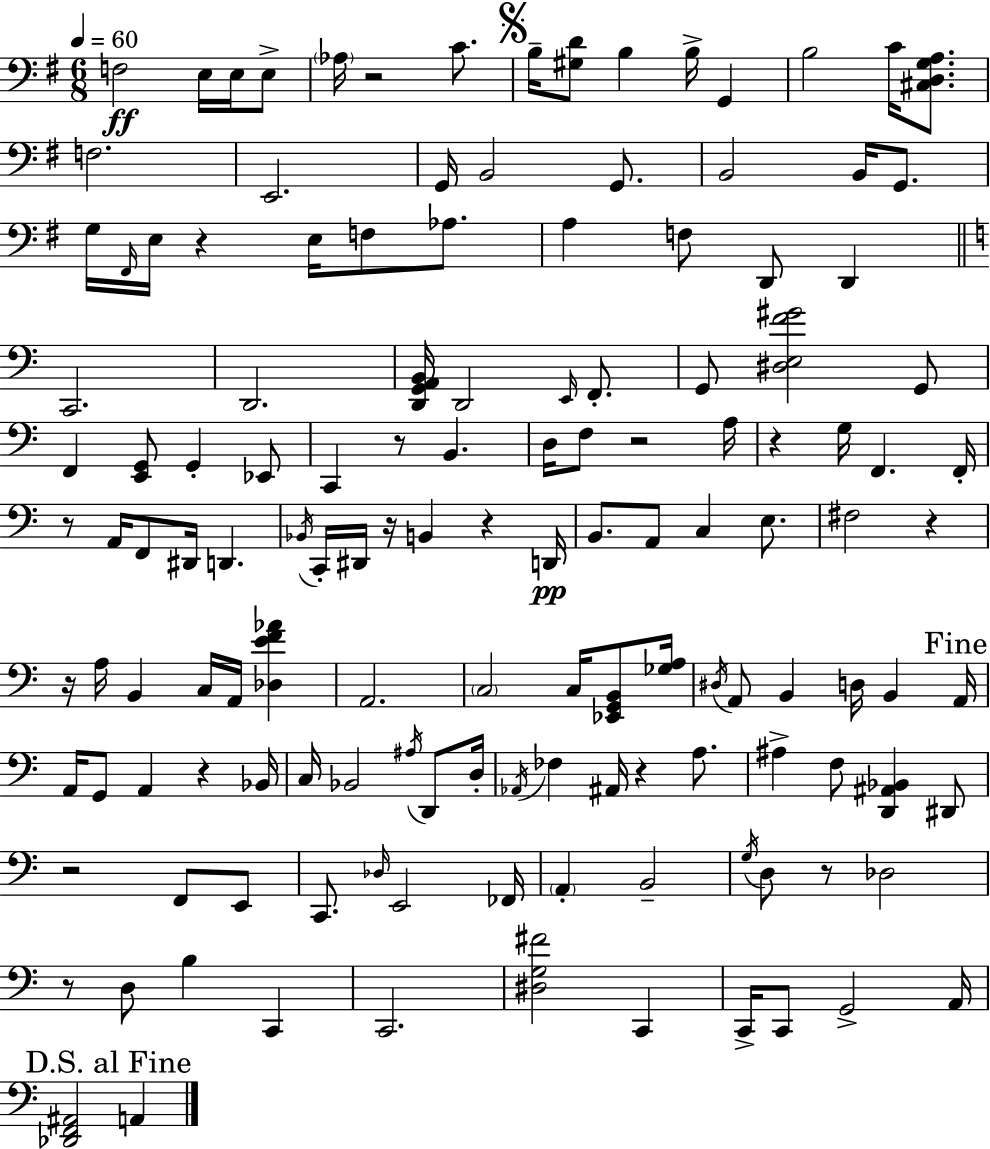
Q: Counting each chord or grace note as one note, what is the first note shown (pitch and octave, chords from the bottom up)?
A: F3